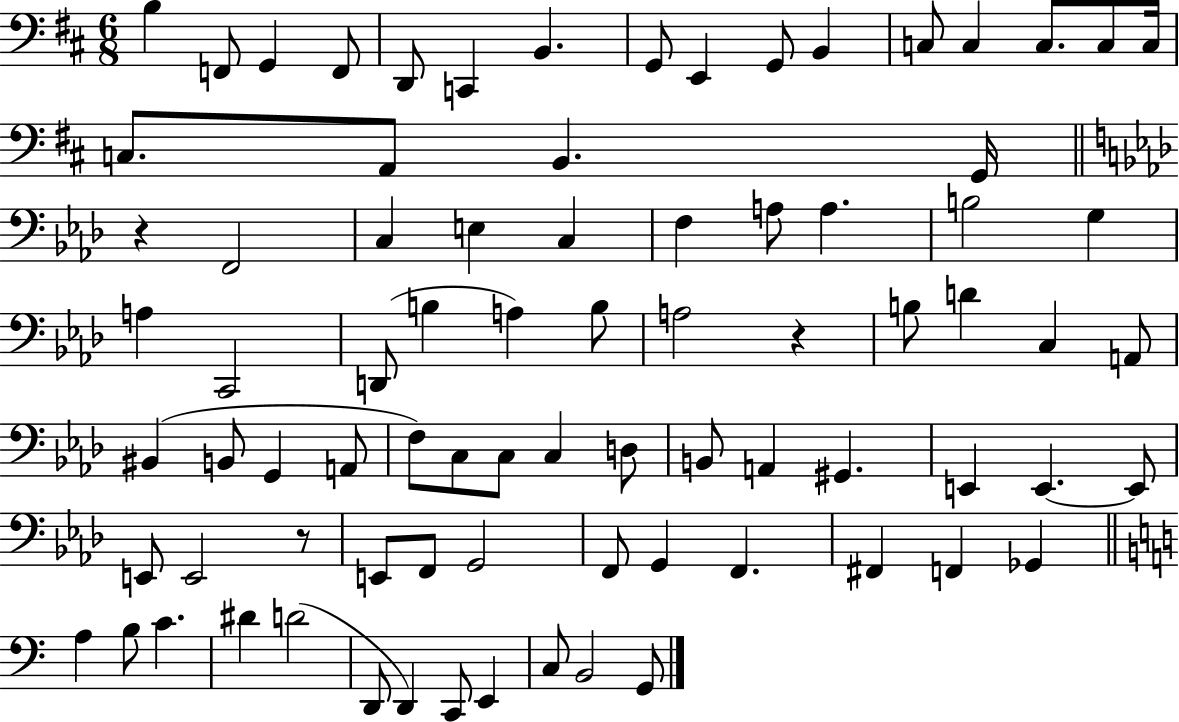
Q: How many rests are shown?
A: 3